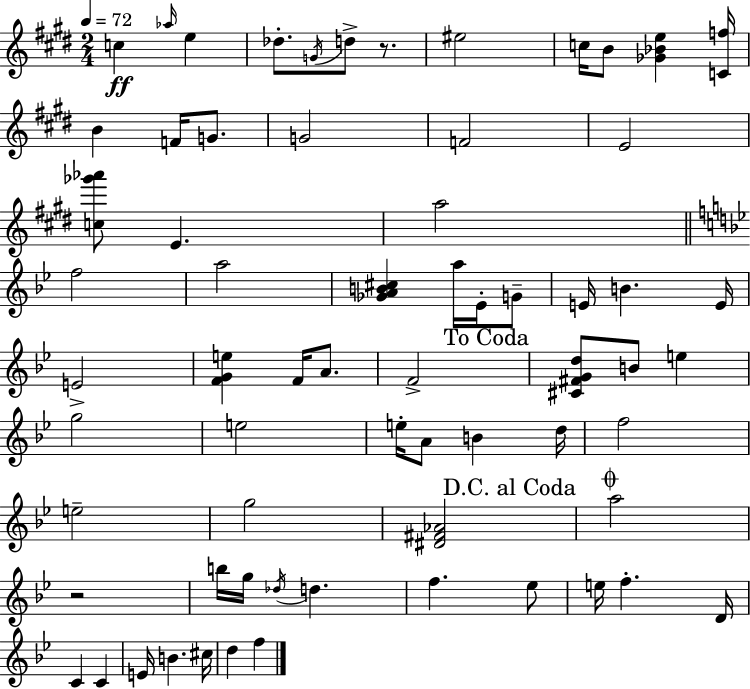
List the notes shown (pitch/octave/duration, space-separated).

C5/q {Ab5/s} E5/q Db5/e. {G4/s} D5/e R/e. E#5/h C5/s B4/e [Gb4,Bb4,E5]/q [C4,F5]/s B4/q F4/s G4/e. G4/h F4/h E4/h [C5,Gb6,Ab6]/e E4/q. A5/h F5/h A5/h [Gb4,A4,B4,C#5]/q A5/s Eb4/s G4/e E4/s B4/q. E4/s E4/h [F4,G4,E5]/q F4/s A4/e. F4/h [C#4,F#4,G4,D5]/e B4/e E5/q G5/h E5/h E5/s A4/e B4/q D5/s F5/h E5/h G5/h [D#4,F#4,Ab4]/h A5/h R/h B5/s G5/s {Db5/s} D5/q. F5/q. Eb5/e E5/s F5/q. D4/s C4/q C4/q E4/s B4/q. C#5/s D5/q F5/q